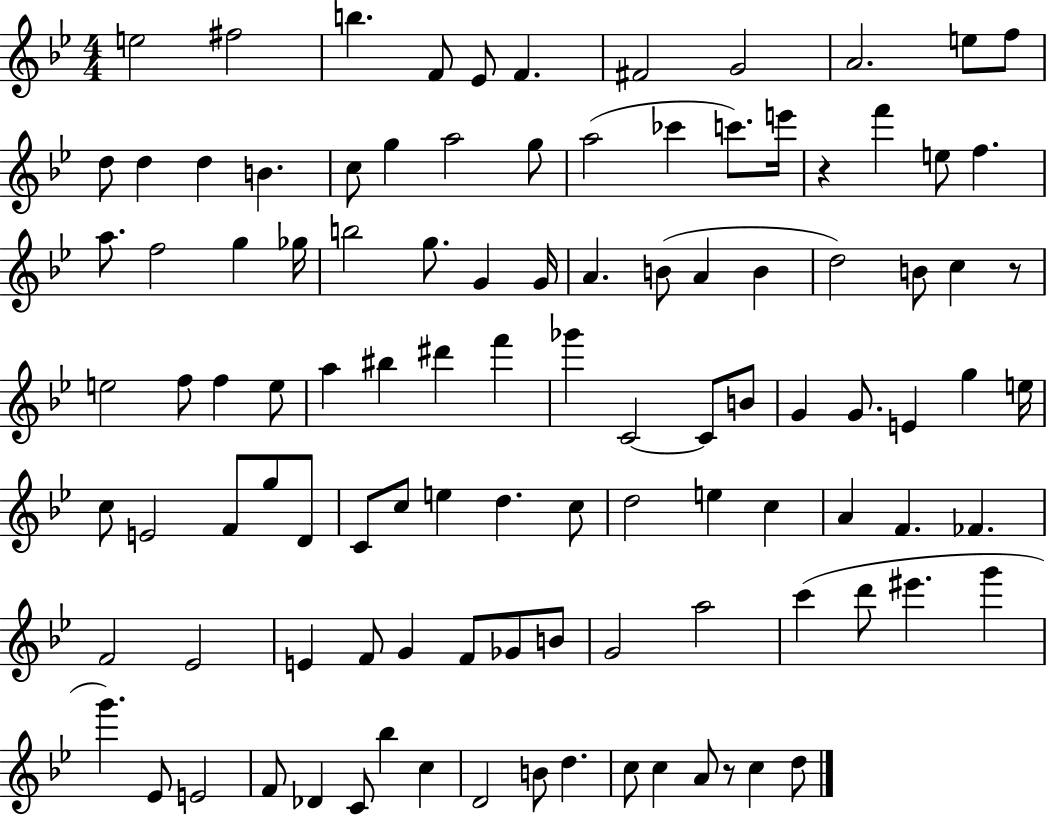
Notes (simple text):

E5/h F#5/h B5/q. F4/e Eb4/e F4/q. F#4/h G4/h A4/h. E5/e F5/e D5/e D5/q D5/q B4/q. C5/e G5/q A5/h G5/e A5/h Cb6/q C6/e. E6/s R/q F6/q E5/e F5/q. A5/e. F5/h G5/q Gb5/s B5/h G5/e. G4/q G4/s A4/q. B4/e A4/q B4/q D5/h B4/e C5/q R/e E5/h F5/e F5/q E5/e A5/q B#5/q D#6/q F6/q Gb6/q C4/h C4/e B4/e G4/q G4/e. E4/q G5/q E5/s C5/e E4/h F4/e G5/e D4/e C4/e C5/e E5/q D5/q. C5/e D5/h E5/q C5/q A4/q F4/q. Fb4/q. F4/h Eb4/h E4/q F4/e G4/q F4/e Gb4/e B4/e G4/h A5/h C6/q D6/e E#6/q. G6/q G6/q. Eb4/e E4/h F4/e Db4/q C4/e Bb5/q C5/q D4/h B4/e D5/q. C5/e C5/q A4/e R/e C5/q D5/e